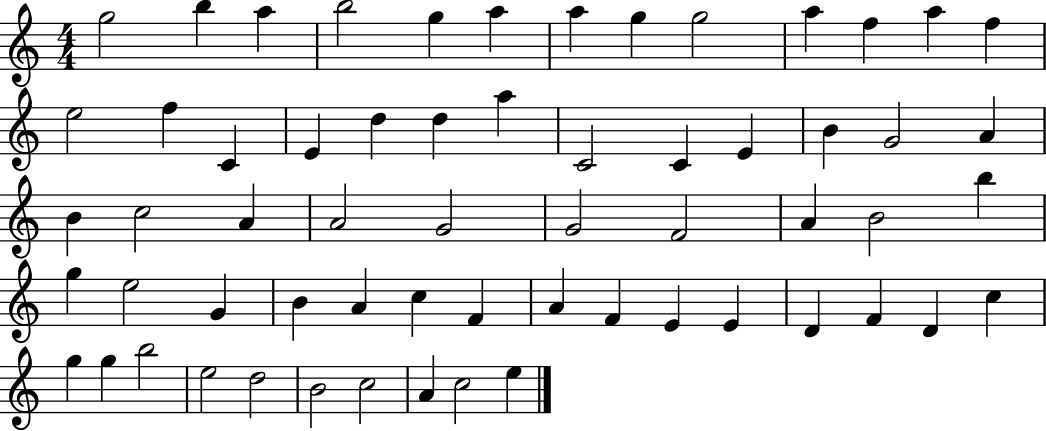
X:1
T:
M:4/4
L:1/8
K:C
g4 b2 a2 | b4 g2 a2 | a2 g2 g4 | a2 f2 a2 f2 |
e4 f2 C2 | E2 d2 d2 a2 | C4 C2 E2 | B2 G4 A2 |
B2 c4 A2 | A4 G4 | G4 F4 | A2 B4 b2 |
g2 e4 G2 | B2 A2 c2 F2 | A2 F2 E2 E2 | D2 F2 D2 c2 |
g2 g2 b4 | e4 d4 | B4 c4 | A2 c4 e2 |]